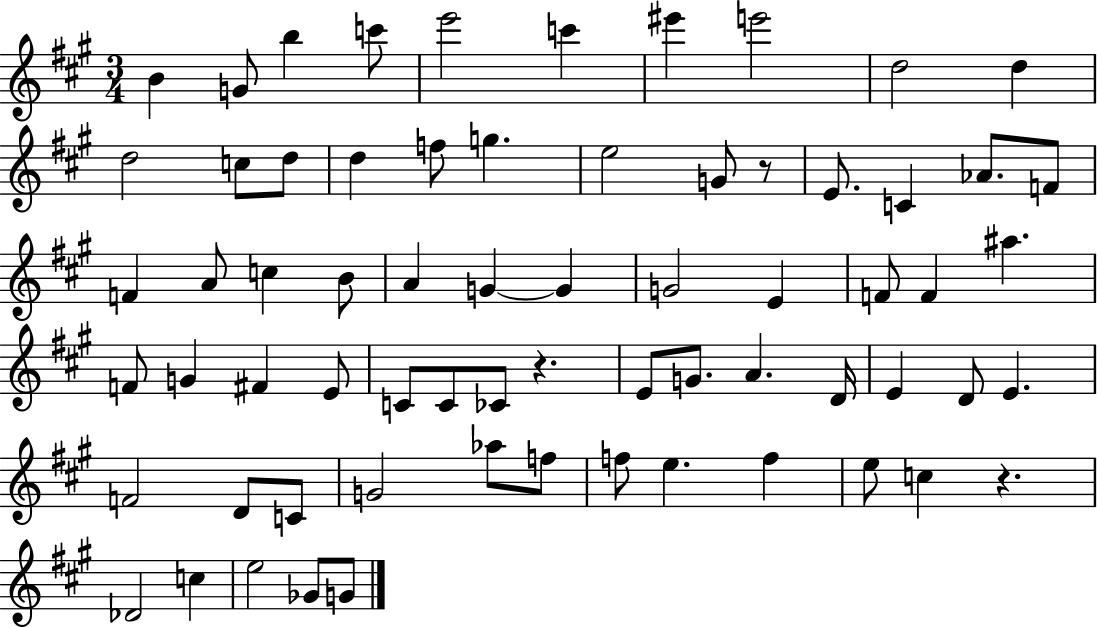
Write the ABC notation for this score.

X:1
T:
M:3/4
L:1/8
K:A
B2 =G b2 =c' | e'4 =c'2 | ^e'2 =e'4 | d4 d2 |
d4 =c d | d2 =f =g3 | e4 =G z | E3/2 =C2 _A3/2 =F |
=F2 A =c2 B | A2 =G2- =G2 | =G4 E2 | =F =F2 ^a3 |
=F =G2 ^F2 E | =C =C _C z3 | E =G3/2 A3 D/2 | E2 D E3 |
=F4 D =C | =G4 _a =f | =f e3 =f2 | e =c2 z3 |
_D4 =c2 | e4 _G =G |]